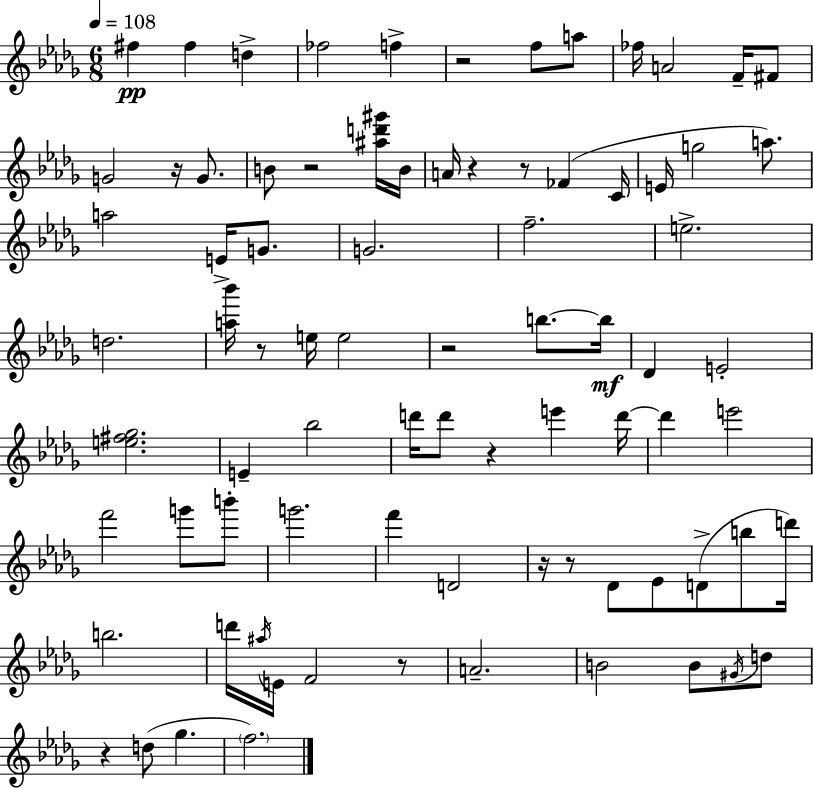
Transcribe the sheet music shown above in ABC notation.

X:1
T:
M:6/8
L:1/8
Q:1/4=108
K:Bbm
!pp!^f2 ^f2 !accent!=d2 | _f4 !accent!=f2 | z4 f =a | _f/2 =A4 !tenuto!=F/2 ^F |
=G4 z/2 =G3/2 | =B z4 [^a=d'^g']/2 =B/2 | =A/2 z2 z (_F2 C/2 | =E/2 =g4 =a3/2) |
=a4 !accent!=E/2 =G3/2 | =G6 | !tenuto!f6 | !accent!=e6 |
=d6 | [=ab']/2 z =e/2 =e4 | z4 =b3/2- !mf!=b/2 | D2 .=E4 |
[=e^fg]6 | !tenuto!=E2 b4 | =d'/2 =d' z2 =e'2 =d'/2- | =d'2 =e'4 |
f'4 =g' .=b' | =g'6 | f'2 =D4 | z/2 z D E (!accent!=D =b =d'/2) |
=b6 | =d'/2 {/^a/2} =E/2 F4 z | !tenuto!=A6 | =B4 =B {/^G/2} =d |
z2 (=d g3 | f6) |]